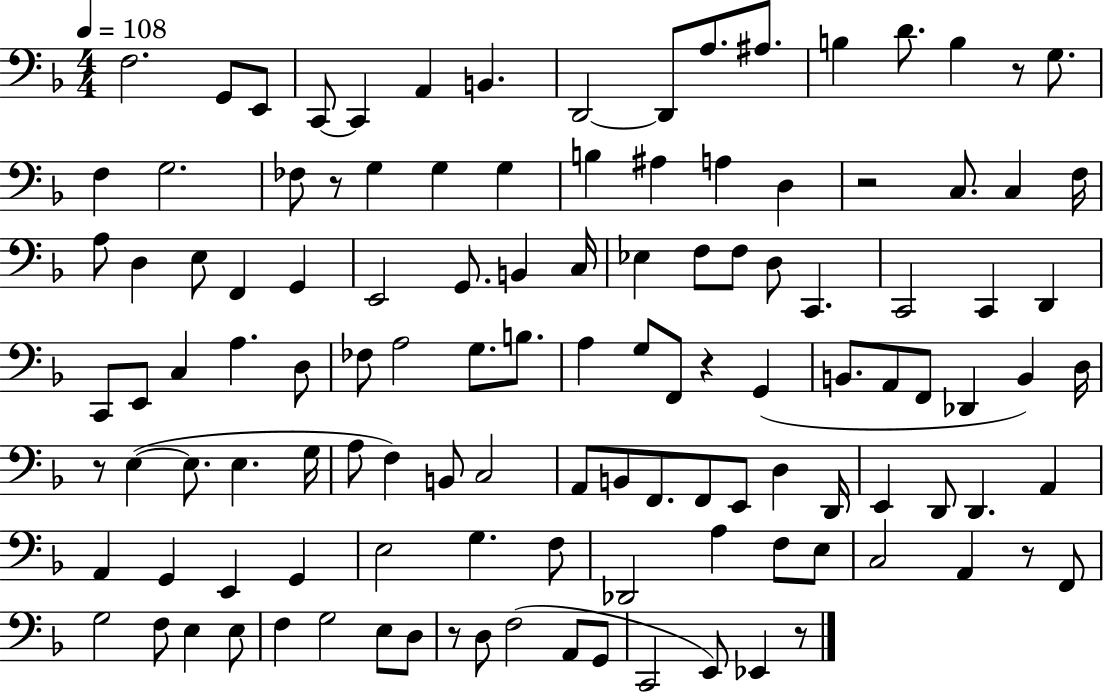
X:1
T:
M:4/4
L:1/8
Q:1/4=108
K:F clef=bass
F,6 G,, E,, | C,,- C,,2 A,,2 =B,,3 | D,,4- D,, A,3/2 ^A,3/2 | =B,2 D3/2 =B,2 z G,3/2 |
F,2 G,6 | _F, z G,2 G,2 G,2 | =B,2 ^A,2 =A,2 D,2 | z4 C,3/2 C,2 F,/2 |
A, D,2 E, F,,2 G,,2 | E,,4 G,,3/2 =B,,2 C,/2 | _E,2 F, F, D, C,,3 | C,,4 C,,2 D,,2 |
C,, E,, C,2 A,3 D, | _F, A,4 G,3/2 =B,3/2 | A,2 G, F,, z2 (G,,2 | =B,,3/2 A,, F,, _D,,2 =B,,2) =D,/2 |
z (E,2- E,3/2 E,3 G,/2 | A, F,2) =B,, C,4 | A,, =B,, F,,3/2 F,, E,, D,2 D,,/2 | E,,2 D,, D,,3 A,,2 |
A,,2 G,,2 E,,2 G,,2 | E,4 G,3 F, | _D,,4 A,2 F, E, | C,4 A,,2 z F,, |
G,4 F, E,2 E, | F,2 G,4 E, D, | z D, (F,4 A,, G,, | C,,4 E,,) _E,,2 z |]